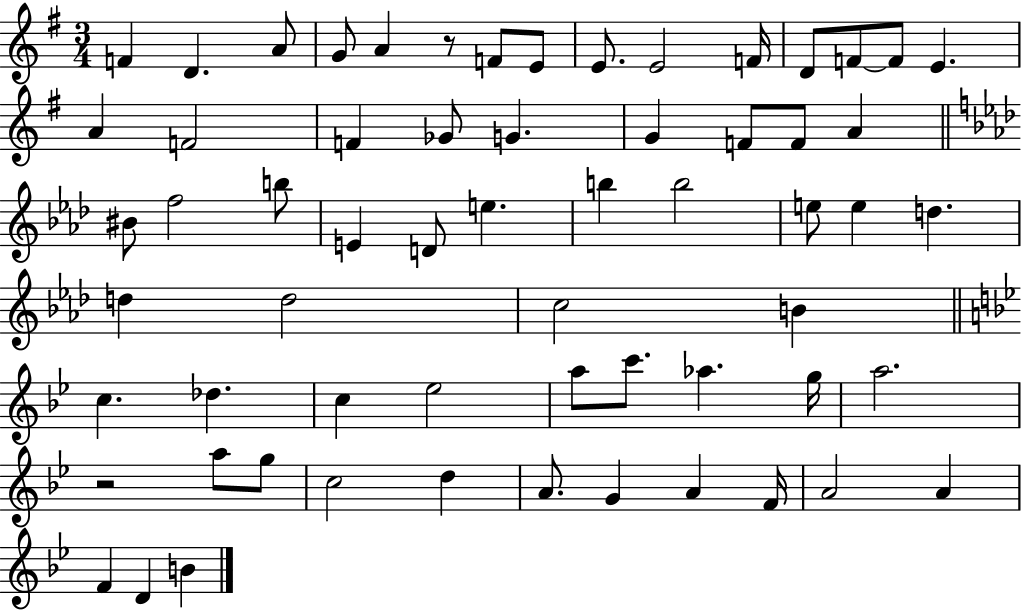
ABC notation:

X:1
T:
M:3/4
L:1/8
K:G
=F2 D3 A | G A2 z =F E | E3/2 E4 =F/2 | D =F- =F E3 |
A2 =F4 | =F2 _G =G3 | G2 =F =F A2 ||
K:Ab
^B f4 =b | =E2 =D =e3 | =b2 =b4 | =e =e2 =d3 |
=d2 =d4 | c4 =B2 ||
K:Bb
c3 _d3 | c2 e4 | a c'3/2 _a3 g/2 | a6 |
z4 a g | c4 d2 | A3/2 G2 A2 F/2 | A4 A2 |
F2 D2 =B2 |]